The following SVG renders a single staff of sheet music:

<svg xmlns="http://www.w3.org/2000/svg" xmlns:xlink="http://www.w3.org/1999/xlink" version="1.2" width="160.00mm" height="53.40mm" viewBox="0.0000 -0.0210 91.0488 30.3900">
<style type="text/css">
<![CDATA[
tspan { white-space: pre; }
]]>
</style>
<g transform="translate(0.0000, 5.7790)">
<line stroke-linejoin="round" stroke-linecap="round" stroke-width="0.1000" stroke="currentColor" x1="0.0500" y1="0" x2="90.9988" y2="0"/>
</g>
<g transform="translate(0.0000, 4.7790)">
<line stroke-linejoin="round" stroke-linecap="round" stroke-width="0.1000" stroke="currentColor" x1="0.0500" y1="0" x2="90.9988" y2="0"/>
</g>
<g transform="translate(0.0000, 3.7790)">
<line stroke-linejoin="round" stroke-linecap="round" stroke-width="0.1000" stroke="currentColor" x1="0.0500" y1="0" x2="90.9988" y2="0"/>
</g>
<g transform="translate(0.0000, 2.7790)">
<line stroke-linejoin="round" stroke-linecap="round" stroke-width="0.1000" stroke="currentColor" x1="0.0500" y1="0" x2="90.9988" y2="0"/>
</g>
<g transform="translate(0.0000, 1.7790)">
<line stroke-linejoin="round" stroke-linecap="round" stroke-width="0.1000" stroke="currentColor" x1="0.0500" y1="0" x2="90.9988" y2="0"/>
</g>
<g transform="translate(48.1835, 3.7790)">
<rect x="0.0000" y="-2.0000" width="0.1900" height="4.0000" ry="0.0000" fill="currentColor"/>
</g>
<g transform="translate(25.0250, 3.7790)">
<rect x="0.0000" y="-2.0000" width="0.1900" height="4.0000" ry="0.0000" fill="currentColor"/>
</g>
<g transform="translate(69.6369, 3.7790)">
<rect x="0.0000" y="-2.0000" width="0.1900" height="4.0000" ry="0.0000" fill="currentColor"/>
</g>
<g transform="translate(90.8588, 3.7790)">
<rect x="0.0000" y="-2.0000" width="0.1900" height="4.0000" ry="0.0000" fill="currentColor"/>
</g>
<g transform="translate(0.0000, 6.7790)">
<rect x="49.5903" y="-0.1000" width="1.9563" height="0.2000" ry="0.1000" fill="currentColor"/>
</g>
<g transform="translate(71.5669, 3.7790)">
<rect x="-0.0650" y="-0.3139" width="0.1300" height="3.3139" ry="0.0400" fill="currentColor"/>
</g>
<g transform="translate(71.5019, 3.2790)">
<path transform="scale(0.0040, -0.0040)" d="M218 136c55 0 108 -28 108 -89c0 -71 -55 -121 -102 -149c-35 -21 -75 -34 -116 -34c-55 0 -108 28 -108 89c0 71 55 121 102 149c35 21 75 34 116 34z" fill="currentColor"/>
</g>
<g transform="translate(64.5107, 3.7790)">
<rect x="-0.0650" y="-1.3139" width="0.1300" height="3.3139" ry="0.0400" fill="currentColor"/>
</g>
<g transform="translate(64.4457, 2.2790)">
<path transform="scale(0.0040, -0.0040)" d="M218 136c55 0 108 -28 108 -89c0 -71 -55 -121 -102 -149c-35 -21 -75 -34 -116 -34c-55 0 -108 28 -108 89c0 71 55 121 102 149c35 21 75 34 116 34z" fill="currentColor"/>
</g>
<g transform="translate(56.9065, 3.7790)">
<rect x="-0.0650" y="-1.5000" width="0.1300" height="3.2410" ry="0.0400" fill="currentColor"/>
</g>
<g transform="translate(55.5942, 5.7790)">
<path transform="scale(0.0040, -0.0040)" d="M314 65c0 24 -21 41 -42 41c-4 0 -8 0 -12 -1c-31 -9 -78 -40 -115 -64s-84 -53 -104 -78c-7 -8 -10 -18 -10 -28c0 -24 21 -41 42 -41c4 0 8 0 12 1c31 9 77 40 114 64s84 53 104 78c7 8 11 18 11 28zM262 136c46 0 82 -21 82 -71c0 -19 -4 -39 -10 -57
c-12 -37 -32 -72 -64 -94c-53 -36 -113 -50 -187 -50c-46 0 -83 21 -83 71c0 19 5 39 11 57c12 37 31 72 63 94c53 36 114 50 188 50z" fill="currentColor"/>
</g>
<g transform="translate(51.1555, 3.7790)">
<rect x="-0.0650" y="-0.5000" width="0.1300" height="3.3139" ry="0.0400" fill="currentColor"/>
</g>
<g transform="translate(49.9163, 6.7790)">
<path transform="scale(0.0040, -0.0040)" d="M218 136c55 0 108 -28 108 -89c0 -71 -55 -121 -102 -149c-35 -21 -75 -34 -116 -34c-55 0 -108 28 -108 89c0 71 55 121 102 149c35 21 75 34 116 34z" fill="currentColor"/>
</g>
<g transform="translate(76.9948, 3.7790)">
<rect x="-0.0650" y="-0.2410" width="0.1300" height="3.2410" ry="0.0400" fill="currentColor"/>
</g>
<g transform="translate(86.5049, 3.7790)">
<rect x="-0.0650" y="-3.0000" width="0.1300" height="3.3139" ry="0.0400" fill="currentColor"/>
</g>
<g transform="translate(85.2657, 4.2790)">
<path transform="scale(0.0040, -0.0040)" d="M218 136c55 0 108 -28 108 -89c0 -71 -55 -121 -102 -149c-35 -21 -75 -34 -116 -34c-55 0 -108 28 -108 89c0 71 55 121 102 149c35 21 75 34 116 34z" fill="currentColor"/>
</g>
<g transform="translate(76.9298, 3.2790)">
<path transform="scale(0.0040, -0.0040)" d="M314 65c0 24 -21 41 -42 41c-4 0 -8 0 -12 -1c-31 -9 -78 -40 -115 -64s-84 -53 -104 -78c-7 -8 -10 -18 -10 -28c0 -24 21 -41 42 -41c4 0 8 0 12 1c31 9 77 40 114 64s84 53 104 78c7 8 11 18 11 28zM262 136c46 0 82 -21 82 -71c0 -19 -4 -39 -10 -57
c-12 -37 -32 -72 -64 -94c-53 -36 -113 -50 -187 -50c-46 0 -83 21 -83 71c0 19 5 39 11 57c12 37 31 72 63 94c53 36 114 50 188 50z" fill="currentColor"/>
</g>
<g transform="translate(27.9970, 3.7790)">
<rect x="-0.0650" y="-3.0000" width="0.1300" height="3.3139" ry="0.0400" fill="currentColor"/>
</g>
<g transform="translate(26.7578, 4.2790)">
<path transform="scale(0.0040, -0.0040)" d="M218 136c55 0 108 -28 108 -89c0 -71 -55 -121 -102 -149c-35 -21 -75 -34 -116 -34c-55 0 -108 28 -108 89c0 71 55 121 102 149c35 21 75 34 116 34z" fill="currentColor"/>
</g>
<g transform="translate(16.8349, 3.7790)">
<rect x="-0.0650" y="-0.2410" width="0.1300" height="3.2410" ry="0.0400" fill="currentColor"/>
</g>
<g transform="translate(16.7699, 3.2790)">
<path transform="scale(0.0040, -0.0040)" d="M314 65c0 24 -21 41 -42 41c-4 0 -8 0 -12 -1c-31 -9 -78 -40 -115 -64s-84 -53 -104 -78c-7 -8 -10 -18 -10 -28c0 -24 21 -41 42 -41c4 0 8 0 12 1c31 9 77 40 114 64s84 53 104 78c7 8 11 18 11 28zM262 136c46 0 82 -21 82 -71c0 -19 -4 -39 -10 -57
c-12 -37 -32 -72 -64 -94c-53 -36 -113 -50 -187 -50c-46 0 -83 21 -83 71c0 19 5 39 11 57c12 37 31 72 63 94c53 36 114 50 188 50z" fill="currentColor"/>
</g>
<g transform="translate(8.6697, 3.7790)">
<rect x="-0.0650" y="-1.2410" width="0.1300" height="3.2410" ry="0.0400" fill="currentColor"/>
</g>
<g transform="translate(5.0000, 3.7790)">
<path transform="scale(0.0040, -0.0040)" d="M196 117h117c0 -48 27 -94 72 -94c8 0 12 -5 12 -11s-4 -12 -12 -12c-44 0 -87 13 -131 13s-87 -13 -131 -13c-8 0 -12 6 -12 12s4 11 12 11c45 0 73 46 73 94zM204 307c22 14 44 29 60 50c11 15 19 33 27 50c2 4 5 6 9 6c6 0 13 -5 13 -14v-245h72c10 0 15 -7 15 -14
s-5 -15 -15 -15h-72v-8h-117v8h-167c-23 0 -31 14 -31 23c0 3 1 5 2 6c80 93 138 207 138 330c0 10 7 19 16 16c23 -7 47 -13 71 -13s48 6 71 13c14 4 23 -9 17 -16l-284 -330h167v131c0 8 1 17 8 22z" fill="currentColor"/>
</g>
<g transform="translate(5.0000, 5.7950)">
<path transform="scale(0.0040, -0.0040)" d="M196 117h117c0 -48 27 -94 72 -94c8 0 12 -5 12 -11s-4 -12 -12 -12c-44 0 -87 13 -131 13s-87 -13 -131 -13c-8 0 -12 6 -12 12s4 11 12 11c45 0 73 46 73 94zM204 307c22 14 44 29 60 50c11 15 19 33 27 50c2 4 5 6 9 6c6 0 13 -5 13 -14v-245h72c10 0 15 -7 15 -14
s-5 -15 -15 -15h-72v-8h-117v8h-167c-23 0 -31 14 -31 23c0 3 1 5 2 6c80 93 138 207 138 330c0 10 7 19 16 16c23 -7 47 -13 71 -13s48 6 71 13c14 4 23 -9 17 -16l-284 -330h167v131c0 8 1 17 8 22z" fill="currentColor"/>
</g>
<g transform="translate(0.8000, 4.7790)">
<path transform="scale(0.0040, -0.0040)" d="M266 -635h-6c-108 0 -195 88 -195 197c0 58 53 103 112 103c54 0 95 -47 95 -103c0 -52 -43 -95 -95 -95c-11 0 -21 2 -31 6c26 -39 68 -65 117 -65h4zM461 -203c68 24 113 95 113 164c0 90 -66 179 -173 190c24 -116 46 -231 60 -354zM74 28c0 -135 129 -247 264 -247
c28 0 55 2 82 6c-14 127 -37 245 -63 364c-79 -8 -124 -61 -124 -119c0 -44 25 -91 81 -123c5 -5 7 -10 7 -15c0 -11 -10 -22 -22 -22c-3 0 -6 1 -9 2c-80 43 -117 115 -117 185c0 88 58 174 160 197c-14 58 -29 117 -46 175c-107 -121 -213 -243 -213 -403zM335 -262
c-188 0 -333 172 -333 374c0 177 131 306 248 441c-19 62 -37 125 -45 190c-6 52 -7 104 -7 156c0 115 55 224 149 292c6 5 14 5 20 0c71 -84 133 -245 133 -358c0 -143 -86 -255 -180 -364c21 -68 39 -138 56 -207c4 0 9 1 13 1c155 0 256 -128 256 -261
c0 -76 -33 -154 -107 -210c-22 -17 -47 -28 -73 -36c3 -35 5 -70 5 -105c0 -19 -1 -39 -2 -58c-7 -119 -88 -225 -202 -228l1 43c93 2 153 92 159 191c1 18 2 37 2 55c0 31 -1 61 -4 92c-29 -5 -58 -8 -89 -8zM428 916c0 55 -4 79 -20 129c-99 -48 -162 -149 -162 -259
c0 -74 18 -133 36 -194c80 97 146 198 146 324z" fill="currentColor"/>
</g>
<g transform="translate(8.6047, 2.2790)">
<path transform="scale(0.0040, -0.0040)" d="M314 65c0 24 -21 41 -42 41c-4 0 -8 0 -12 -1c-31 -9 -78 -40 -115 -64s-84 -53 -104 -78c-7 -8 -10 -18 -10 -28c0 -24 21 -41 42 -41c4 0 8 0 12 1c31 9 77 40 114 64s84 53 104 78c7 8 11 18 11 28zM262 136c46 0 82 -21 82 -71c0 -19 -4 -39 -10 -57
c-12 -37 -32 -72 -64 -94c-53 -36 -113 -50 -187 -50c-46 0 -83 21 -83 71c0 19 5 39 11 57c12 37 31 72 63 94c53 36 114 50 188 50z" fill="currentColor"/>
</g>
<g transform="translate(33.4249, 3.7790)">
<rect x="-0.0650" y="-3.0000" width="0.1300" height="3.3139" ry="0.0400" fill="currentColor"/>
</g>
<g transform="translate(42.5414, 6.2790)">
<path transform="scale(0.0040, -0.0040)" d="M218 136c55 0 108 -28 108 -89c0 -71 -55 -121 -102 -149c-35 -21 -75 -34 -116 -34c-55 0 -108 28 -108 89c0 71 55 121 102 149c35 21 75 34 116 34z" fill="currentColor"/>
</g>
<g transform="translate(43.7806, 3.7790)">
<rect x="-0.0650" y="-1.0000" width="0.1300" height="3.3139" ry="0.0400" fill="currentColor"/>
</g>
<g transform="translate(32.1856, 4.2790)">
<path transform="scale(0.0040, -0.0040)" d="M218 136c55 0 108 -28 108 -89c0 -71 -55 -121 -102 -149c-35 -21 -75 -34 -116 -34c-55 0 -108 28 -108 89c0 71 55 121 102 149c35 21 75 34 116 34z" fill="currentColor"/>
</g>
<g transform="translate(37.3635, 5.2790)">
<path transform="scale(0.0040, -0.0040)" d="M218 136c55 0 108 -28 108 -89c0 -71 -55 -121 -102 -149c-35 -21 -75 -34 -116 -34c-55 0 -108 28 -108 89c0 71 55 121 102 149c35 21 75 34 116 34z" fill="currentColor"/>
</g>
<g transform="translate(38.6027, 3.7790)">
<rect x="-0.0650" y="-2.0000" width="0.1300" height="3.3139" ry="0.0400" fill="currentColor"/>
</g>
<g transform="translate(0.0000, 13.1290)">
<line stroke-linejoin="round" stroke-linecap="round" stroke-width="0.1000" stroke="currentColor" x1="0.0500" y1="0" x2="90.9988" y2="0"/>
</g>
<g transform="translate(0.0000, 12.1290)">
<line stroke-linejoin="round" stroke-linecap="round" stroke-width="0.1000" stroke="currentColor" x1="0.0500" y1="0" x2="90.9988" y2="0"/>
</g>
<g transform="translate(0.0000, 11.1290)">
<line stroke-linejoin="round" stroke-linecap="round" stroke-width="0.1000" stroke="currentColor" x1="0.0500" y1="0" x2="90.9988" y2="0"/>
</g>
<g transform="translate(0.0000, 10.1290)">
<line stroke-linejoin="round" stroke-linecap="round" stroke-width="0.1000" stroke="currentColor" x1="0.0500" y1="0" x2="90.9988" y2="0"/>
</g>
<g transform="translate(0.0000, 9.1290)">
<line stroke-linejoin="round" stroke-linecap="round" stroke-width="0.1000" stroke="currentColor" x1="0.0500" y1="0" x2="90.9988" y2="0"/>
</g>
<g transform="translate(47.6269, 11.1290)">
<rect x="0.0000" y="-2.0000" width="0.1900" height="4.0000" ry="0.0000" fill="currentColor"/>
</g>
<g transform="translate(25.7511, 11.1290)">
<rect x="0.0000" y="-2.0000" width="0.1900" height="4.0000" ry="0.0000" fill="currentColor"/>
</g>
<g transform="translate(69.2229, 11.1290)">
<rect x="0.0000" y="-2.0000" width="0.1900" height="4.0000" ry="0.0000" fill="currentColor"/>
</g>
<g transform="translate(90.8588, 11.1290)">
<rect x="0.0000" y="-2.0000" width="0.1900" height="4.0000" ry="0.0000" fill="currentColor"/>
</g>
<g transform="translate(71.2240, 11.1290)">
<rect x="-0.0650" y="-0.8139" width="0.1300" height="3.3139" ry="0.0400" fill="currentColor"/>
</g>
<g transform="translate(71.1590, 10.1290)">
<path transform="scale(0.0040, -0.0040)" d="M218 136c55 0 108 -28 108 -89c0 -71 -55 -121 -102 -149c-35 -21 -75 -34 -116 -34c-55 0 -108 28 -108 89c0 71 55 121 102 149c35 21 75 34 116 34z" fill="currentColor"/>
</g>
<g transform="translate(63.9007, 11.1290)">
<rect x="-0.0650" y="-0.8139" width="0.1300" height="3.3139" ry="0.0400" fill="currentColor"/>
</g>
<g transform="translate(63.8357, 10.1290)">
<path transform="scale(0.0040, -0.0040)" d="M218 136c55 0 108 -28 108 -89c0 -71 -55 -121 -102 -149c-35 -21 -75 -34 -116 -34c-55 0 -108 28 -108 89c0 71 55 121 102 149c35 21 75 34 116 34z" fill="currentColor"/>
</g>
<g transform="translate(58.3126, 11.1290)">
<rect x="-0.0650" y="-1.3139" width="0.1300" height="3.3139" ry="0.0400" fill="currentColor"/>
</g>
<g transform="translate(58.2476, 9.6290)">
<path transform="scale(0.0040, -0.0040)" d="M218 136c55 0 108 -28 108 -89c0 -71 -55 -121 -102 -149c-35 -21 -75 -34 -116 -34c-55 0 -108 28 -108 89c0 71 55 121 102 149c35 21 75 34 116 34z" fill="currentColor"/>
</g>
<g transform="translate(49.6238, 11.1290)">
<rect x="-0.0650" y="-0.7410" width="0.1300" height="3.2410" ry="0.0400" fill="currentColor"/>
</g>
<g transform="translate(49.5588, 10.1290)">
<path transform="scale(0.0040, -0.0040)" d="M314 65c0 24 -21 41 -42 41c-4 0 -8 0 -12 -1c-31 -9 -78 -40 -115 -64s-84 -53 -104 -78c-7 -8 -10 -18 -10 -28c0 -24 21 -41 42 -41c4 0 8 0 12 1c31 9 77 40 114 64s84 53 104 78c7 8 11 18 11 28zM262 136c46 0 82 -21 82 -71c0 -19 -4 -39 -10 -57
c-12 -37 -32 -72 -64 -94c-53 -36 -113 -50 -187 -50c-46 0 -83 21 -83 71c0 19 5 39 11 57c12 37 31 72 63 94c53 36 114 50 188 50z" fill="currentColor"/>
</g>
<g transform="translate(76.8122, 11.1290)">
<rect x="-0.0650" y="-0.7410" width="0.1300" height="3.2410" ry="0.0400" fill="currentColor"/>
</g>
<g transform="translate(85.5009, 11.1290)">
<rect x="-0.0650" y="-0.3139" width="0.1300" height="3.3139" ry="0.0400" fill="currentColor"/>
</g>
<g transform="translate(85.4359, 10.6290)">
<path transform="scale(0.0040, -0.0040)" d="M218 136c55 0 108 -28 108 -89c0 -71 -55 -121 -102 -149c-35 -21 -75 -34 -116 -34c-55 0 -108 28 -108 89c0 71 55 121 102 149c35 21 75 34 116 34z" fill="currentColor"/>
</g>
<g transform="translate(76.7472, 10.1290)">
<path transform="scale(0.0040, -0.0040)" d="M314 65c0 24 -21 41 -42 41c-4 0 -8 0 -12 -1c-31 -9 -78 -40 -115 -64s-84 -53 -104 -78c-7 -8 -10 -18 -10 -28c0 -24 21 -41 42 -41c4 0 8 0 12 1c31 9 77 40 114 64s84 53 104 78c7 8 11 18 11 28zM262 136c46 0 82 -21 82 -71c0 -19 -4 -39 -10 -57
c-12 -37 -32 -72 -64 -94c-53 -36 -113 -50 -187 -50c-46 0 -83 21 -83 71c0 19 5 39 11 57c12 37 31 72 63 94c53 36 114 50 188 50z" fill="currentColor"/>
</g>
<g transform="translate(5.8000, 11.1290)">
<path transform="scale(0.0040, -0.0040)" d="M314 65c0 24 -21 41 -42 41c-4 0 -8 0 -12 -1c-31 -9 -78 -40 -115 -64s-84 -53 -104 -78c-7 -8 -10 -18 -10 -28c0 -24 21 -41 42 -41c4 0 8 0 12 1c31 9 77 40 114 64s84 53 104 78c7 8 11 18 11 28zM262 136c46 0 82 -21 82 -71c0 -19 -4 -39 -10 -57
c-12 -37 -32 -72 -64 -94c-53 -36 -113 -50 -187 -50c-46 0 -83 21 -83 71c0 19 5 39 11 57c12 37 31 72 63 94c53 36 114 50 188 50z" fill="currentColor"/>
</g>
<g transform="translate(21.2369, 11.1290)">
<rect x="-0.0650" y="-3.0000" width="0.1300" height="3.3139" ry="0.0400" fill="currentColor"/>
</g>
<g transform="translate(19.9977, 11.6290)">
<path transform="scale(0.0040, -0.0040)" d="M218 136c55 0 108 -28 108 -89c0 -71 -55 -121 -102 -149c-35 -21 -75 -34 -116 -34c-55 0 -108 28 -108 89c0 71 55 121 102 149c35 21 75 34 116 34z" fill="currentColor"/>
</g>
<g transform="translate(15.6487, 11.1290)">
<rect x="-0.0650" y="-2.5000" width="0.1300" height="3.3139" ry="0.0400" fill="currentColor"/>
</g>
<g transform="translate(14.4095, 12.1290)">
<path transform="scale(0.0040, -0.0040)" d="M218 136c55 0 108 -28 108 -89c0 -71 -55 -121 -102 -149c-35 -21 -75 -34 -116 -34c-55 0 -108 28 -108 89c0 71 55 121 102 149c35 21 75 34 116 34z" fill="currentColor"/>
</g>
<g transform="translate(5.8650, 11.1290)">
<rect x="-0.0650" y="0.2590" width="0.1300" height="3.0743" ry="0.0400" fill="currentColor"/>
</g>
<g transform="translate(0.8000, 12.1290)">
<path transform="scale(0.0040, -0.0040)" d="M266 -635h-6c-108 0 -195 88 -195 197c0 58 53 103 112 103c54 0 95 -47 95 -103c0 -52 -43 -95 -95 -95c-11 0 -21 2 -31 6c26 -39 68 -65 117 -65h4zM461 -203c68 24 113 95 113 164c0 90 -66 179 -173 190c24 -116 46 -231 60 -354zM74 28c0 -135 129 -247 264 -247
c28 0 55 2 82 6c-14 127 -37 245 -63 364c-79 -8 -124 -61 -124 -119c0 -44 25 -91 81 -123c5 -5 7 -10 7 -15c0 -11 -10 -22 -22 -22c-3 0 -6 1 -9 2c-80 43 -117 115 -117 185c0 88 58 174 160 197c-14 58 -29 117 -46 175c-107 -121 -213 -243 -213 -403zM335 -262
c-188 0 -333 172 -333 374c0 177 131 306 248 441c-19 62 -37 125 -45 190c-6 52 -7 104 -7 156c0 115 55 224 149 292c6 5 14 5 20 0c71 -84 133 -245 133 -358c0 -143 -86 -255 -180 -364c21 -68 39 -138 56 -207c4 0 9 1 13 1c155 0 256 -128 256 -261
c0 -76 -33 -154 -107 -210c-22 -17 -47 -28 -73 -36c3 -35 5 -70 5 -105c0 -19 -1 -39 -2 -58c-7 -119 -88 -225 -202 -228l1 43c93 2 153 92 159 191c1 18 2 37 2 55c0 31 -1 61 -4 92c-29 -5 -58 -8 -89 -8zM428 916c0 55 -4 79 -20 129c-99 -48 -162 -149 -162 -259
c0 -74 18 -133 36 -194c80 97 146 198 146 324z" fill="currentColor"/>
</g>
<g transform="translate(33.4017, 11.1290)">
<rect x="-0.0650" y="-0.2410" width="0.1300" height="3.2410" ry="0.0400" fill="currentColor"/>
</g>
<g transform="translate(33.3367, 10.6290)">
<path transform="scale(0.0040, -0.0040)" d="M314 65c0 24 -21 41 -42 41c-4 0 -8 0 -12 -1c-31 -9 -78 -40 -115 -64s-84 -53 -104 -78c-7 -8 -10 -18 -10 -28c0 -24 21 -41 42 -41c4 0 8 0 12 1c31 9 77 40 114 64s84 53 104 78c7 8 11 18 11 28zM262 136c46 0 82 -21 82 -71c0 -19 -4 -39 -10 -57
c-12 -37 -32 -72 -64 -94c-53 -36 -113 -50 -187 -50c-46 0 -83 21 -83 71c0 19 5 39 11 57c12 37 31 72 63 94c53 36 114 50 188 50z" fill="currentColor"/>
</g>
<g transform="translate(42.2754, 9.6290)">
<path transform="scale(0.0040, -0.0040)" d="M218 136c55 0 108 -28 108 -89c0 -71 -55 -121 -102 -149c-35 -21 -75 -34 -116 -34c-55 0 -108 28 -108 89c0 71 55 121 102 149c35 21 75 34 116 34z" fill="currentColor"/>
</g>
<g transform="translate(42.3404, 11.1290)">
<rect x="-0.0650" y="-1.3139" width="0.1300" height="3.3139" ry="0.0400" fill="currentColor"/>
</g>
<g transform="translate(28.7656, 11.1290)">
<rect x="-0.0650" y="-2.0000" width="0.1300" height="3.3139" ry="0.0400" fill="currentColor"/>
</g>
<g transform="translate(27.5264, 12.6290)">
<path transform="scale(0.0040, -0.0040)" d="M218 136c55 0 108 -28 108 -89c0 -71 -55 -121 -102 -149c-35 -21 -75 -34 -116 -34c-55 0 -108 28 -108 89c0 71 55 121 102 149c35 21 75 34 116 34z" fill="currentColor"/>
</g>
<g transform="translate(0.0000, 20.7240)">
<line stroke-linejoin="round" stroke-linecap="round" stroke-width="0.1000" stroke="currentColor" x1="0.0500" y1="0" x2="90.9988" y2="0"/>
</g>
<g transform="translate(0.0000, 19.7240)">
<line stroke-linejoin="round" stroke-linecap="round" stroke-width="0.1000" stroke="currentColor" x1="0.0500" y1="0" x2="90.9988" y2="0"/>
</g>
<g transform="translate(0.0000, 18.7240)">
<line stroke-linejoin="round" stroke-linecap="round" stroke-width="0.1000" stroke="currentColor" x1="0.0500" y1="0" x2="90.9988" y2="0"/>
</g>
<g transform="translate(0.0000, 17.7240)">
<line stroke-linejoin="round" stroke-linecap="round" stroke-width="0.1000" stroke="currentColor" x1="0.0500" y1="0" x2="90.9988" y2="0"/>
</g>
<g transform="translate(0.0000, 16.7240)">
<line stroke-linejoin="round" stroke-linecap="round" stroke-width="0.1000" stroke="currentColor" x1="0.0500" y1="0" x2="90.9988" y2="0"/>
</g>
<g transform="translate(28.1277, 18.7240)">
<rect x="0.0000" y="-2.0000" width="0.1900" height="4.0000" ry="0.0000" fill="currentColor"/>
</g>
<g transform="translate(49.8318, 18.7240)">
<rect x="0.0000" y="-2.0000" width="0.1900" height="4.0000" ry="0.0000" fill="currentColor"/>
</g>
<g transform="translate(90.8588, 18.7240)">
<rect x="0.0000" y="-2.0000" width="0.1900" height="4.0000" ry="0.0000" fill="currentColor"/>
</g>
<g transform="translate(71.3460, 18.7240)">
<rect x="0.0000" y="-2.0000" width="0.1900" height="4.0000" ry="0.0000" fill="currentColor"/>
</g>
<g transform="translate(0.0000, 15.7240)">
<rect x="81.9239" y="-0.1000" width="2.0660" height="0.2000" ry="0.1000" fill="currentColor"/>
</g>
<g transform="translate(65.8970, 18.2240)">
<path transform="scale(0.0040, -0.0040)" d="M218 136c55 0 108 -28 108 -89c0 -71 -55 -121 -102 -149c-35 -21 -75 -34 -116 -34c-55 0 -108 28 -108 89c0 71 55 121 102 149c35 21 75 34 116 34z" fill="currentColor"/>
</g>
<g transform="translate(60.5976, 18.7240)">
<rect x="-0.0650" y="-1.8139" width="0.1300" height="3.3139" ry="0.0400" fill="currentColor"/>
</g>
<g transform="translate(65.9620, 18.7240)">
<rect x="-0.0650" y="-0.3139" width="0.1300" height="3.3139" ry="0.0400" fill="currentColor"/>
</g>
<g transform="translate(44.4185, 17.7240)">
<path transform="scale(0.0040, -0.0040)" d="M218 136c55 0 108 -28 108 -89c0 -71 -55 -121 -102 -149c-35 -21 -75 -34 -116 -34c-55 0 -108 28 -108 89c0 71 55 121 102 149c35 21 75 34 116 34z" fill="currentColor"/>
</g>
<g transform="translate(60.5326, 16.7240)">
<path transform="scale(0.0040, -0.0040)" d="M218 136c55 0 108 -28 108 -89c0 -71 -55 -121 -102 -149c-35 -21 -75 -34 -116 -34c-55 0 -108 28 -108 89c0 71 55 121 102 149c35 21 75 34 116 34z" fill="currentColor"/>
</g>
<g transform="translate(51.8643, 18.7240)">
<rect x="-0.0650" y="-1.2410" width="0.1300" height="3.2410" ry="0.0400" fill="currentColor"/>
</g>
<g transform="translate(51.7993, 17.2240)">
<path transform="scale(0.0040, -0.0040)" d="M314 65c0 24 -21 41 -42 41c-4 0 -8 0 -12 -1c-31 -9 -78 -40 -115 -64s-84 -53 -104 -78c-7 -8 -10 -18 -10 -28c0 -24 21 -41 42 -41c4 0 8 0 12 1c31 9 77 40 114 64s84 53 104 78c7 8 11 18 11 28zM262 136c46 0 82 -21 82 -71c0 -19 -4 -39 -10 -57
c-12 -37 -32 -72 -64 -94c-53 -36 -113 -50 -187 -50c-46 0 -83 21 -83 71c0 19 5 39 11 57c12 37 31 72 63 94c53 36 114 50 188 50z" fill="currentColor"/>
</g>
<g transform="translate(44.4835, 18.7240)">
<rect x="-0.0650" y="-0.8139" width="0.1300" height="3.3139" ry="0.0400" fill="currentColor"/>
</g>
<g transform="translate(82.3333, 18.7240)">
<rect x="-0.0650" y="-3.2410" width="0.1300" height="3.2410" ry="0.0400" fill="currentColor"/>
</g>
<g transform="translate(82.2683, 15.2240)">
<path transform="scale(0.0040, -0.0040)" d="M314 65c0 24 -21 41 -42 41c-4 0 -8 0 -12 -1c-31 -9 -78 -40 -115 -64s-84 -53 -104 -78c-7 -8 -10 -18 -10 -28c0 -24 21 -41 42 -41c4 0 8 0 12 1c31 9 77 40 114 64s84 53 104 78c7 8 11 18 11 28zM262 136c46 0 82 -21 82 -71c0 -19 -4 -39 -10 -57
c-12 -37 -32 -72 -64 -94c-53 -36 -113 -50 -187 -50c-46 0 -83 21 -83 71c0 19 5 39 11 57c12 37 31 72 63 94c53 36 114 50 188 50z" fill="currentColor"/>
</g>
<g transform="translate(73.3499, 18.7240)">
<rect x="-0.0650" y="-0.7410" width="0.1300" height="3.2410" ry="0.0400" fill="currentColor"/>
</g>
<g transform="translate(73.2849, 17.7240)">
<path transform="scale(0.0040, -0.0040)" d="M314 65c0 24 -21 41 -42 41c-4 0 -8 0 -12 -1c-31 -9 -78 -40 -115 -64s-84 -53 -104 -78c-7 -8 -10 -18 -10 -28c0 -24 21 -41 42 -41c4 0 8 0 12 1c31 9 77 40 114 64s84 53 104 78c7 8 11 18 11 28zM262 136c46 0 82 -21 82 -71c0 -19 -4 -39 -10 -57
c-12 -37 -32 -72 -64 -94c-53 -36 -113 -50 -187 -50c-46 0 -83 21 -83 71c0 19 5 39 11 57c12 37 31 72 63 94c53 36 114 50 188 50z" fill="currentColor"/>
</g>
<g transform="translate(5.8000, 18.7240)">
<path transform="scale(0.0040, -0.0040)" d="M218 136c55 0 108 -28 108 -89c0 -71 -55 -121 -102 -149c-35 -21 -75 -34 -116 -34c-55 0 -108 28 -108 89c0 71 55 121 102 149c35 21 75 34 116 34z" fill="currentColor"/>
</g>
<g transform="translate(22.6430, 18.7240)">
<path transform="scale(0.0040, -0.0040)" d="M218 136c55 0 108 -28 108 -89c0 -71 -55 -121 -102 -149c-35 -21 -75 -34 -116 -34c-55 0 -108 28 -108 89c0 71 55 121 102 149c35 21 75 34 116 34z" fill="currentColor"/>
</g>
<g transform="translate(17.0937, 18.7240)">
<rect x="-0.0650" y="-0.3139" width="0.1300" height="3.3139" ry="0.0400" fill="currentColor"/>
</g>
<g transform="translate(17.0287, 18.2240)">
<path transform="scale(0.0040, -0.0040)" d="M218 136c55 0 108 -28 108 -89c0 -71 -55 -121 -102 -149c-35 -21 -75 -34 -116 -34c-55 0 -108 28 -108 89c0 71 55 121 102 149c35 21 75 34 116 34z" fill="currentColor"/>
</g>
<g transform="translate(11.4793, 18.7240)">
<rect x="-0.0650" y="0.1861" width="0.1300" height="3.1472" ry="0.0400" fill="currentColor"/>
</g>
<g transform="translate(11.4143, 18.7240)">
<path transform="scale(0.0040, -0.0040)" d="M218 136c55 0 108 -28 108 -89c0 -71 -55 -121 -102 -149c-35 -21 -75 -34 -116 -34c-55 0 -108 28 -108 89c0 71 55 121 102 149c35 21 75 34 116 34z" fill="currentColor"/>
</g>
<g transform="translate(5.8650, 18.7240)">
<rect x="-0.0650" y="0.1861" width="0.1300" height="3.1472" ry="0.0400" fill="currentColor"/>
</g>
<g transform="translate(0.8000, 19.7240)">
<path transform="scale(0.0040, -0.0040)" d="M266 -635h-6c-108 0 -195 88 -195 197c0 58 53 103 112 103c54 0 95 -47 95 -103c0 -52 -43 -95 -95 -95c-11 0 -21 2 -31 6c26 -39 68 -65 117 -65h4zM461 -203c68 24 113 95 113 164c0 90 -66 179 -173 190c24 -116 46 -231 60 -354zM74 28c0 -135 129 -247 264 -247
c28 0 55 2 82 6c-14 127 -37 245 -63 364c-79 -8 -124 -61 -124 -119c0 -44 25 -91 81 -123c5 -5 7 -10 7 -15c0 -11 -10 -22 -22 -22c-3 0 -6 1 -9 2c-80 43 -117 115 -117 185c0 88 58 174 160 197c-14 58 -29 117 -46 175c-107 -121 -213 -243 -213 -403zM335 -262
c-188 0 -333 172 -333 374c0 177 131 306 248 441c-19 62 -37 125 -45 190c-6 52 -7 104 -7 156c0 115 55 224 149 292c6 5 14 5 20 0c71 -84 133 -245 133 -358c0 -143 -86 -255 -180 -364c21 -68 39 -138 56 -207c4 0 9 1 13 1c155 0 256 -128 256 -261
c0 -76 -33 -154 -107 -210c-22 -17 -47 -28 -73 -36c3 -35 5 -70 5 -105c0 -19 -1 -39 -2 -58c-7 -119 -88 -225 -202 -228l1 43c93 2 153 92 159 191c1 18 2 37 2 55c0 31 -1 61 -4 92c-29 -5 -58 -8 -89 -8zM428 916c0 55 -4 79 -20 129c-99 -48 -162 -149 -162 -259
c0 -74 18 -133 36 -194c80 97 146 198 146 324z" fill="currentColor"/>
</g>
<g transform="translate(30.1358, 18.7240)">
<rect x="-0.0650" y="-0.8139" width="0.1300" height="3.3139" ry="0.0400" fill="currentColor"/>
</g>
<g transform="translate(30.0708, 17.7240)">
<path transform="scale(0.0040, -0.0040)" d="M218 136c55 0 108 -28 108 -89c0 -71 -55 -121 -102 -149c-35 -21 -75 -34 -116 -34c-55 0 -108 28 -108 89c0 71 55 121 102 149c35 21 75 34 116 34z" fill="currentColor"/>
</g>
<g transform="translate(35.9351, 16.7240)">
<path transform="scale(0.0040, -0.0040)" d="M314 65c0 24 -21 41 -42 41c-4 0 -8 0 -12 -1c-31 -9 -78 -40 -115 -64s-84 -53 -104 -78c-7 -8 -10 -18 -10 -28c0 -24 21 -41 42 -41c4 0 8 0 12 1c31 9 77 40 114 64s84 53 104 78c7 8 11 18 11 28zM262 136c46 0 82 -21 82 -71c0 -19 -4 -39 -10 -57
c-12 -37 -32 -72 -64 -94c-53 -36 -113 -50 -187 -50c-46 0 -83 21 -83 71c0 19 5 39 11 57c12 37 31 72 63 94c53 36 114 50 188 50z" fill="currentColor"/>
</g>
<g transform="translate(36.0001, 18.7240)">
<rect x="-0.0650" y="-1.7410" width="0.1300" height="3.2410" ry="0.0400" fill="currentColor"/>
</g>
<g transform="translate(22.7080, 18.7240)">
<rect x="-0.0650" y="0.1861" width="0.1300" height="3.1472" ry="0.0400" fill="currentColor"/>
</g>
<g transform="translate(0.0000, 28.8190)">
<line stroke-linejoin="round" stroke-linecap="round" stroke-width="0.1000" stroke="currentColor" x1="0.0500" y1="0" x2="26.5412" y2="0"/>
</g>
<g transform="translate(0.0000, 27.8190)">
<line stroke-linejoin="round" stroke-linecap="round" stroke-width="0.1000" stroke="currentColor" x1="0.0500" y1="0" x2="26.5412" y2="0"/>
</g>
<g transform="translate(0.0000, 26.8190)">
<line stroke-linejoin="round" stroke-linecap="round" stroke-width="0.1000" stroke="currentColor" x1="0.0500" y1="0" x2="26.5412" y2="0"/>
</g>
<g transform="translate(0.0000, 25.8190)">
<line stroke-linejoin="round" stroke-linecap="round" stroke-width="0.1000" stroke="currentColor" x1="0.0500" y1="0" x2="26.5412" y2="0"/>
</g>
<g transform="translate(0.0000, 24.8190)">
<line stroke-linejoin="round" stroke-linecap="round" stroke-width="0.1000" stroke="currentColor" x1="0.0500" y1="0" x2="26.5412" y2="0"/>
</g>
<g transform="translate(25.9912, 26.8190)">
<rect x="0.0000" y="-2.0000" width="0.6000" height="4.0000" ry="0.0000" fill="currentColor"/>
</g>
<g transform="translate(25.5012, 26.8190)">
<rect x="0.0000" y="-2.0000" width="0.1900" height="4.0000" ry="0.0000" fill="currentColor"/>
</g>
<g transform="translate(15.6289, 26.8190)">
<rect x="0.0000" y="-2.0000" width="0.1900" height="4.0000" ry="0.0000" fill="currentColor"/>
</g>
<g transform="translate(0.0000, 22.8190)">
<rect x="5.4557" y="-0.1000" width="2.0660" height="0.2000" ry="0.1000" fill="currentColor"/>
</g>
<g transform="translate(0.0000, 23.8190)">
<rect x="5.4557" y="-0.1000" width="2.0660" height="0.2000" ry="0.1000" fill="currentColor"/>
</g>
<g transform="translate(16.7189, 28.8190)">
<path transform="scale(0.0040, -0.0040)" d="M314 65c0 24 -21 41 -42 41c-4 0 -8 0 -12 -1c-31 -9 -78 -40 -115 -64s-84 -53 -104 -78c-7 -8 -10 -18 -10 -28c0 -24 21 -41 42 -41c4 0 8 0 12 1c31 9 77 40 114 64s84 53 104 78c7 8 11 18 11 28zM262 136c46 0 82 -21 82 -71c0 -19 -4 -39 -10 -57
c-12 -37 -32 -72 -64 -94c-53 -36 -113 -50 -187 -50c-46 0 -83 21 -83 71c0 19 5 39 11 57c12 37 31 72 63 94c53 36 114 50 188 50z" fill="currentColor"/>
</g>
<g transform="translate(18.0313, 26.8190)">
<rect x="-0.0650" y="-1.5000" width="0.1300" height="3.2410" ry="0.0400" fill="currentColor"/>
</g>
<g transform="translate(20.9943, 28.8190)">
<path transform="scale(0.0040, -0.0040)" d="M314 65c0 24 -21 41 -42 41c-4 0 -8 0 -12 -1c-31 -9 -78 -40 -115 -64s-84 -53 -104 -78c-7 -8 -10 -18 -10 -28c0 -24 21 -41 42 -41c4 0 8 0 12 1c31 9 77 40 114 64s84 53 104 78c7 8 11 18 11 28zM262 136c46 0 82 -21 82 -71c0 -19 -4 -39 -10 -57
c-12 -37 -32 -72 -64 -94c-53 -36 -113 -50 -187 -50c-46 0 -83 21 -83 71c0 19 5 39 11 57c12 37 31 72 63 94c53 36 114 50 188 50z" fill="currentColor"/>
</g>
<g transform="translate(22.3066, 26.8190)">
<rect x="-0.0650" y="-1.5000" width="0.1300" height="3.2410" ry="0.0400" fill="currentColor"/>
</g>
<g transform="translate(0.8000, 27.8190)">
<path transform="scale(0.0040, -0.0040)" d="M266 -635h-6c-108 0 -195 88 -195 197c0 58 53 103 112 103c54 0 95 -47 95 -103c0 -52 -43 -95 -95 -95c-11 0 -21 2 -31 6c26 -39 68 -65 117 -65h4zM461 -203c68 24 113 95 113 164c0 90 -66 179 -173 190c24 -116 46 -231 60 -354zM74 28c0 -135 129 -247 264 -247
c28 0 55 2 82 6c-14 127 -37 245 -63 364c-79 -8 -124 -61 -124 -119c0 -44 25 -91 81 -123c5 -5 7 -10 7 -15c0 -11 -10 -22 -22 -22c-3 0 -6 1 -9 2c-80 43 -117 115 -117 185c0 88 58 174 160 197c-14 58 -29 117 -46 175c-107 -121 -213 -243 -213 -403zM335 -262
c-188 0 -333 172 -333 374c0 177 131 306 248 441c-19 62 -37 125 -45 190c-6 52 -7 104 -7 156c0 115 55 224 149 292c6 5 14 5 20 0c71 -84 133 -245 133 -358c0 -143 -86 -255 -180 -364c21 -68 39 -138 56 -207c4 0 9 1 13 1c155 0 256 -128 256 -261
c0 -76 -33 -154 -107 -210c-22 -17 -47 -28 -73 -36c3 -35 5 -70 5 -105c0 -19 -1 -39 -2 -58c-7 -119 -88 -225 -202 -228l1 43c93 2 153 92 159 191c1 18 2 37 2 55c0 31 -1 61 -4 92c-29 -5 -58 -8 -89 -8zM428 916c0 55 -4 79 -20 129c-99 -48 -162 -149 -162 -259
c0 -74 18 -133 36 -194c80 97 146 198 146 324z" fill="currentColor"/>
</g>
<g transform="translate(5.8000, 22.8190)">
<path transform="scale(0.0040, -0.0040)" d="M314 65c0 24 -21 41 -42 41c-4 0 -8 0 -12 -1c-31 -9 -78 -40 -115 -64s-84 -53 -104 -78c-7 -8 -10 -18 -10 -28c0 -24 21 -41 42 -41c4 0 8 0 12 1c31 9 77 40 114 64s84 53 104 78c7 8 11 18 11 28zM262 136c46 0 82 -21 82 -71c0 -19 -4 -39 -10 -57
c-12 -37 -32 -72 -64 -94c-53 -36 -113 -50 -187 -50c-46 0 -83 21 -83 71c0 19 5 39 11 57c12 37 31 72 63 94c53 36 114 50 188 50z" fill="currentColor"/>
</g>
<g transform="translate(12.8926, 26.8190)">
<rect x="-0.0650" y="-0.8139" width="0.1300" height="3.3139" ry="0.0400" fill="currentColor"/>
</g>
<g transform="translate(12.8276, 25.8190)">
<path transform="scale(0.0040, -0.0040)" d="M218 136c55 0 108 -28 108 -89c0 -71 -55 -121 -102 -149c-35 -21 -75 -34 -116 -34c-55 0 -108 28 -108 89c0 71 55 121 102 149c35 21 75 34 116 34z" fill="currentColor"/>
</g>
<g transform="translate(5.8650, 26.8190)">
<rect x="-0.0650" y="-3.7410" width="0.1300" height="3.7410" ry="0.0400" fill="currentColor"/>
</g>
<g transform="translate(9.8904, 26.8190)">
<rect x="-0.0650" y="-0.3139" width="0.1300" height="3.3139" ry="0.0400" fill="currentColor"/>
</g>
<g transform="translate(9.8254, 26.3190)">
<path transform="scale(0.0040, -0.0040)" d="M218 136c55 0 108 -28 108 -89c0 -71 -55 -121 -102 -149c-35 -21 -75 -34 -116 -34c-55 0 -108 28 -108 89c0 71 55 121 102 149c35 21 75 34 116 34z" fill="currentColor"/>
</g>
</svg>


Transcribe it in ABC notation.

X:1
T:
M:4/4
L:1/8
K:C
e4 c4 | A2 A2 F2 D2 | C2 E4 e2 | c2 c4 A2 |
B4 G2 A2 | F2 c4 e2 | d4 e2 d2 | d2 d4 c2 |
B2 B2 c2 B2 | d2 f4 d2 | e4 f2 c2 | d4 b4 |
c'4 c2 d2 | E4 E4 |]